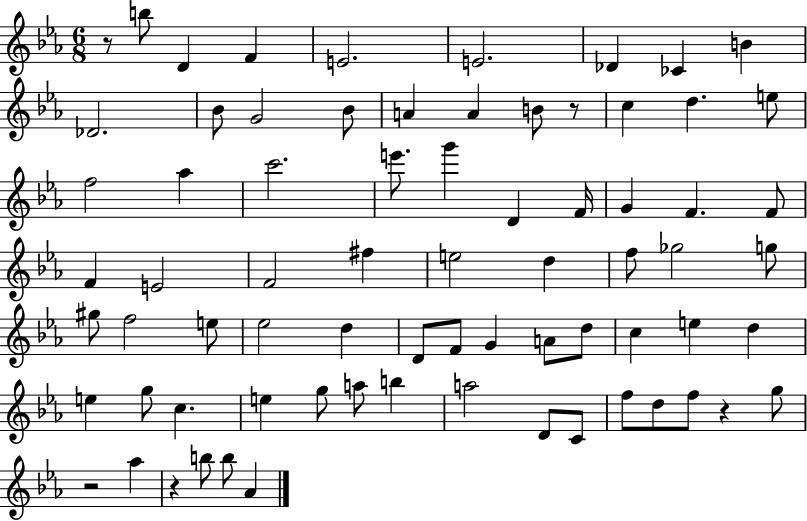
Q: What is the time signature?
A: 6/8